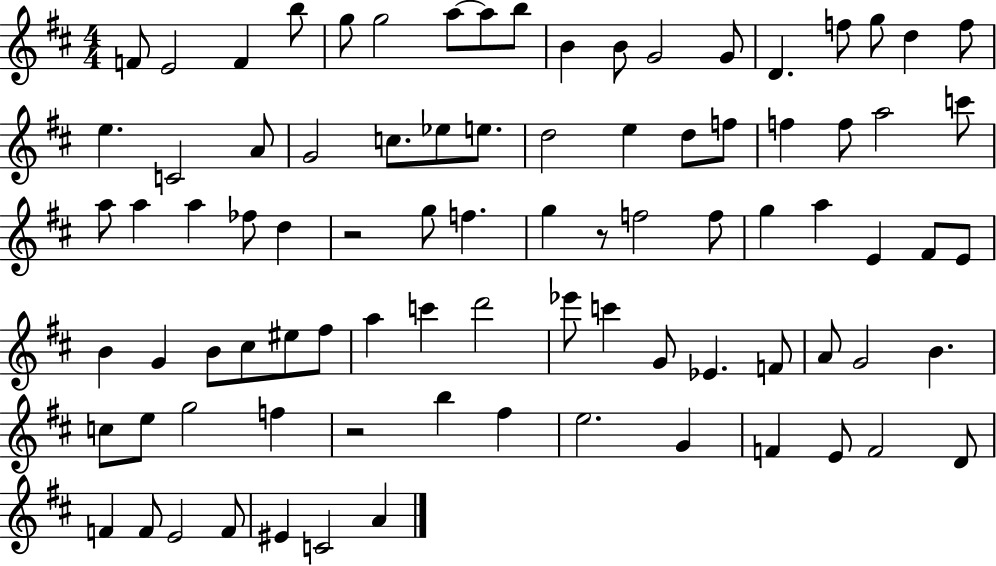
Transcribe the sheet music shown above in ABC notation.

X:1
T:
M:4/4
L:1/8
K:D
=F E4 =F2 b | g g4 a- a b | B2 B G4 G | D3 =f g d2 =f |
e3 =C4 A | G4 =c3/2 _e =e3/2 | d4 e2 d =f | =f2 =f a4 =c' |
a a2 a2 _f d2 | z4 g =f3 | g2 z =f4 =f | g2 a2 E2 F E |
B2 G2 B c ^e f | a2 =c'2 d'4 | _e' =c'2 G _E3 =F | A G4 B3 |
=c e g4 =f2 | z4 b2 f2 | e6 G2 | =F2 E =F4 D |
=F2 =F E4 =F | ^E2 =C4 A2 |]